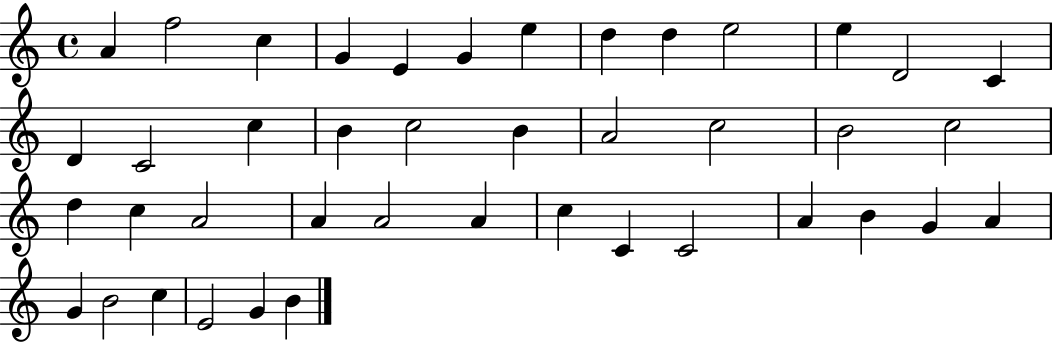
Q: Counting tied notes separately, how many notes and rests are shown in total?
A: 42